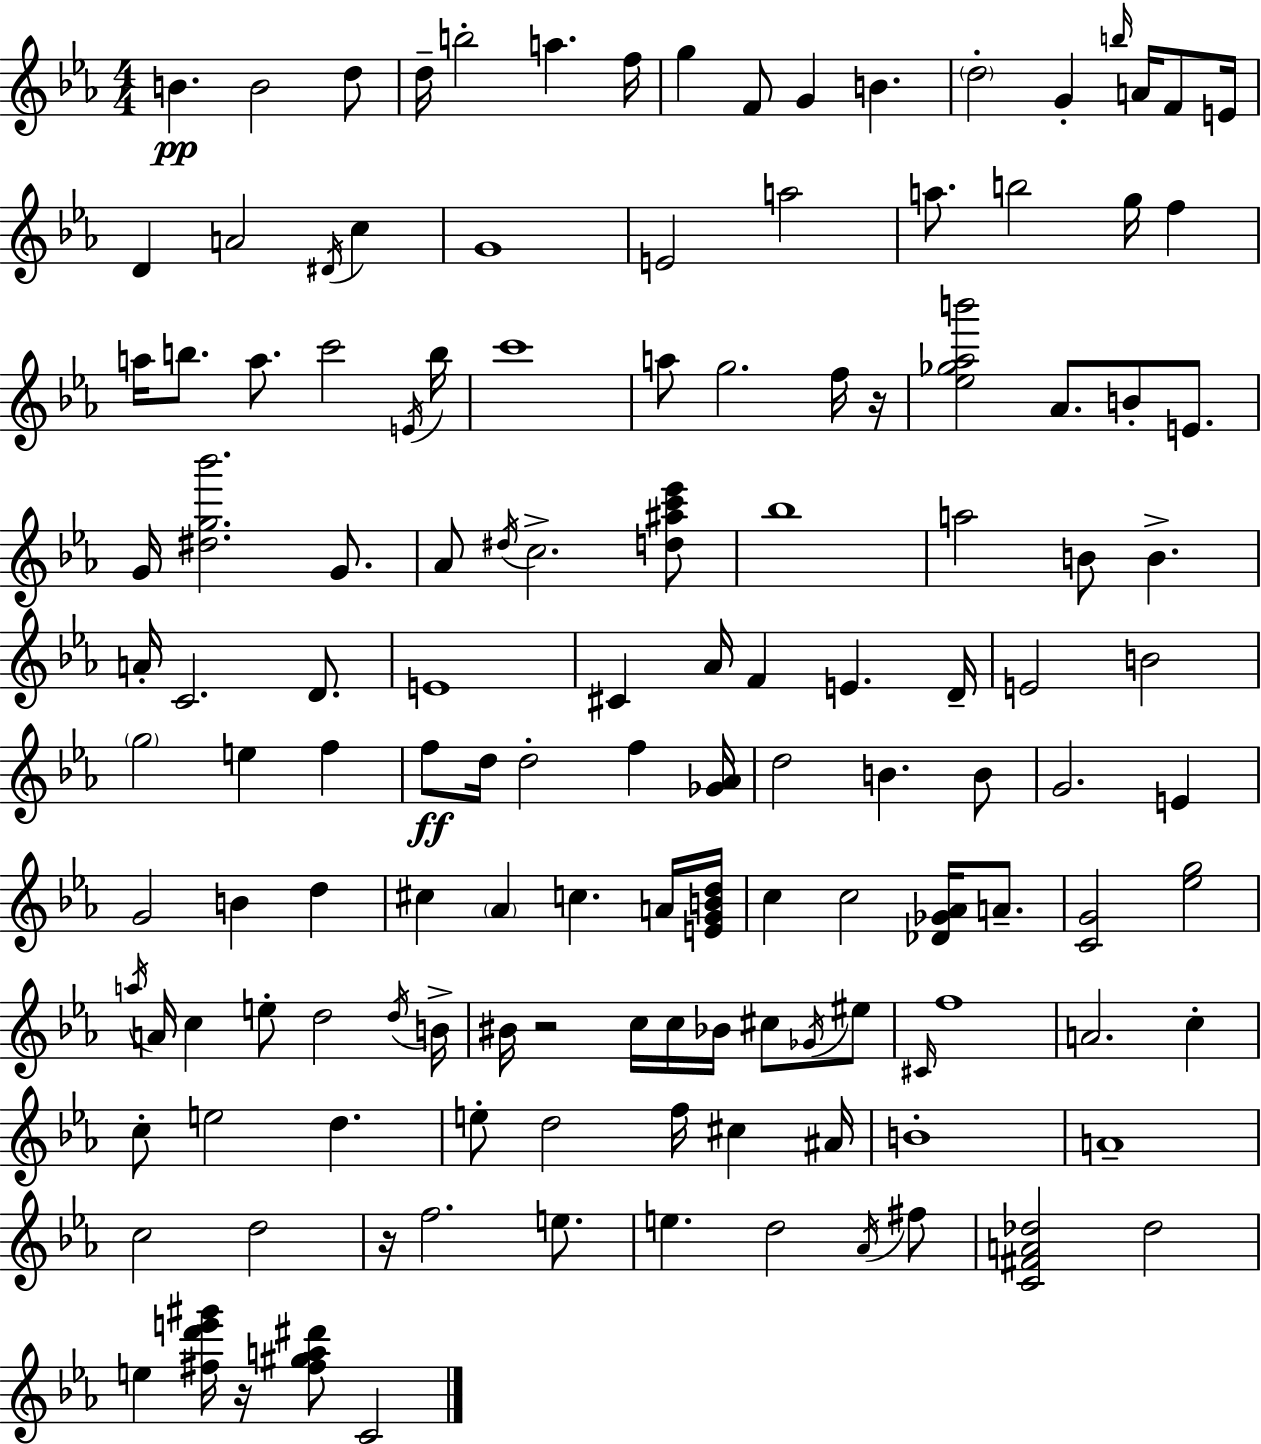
{
  \clef treble
  \numericTimeSignature
  \time 4/4
  \key c \minor
  b'4.\pp b'2 d''8 | d''16-- b''2-. a''4. f''16 | g''4 f'8 g'4 b'4. | \parenthesize d''2-. g'4-. \grace { b''16 } a'16 f'8 e'16 | \break d'4 a'2 \acciaccatura { dis'16 } c''4 | g'1 | e'2 a''2 | a''8. b''2 g''16 f''4 | \break a''16 b''8. a''8. c'''2 \acciaccatura { e'16 } b''16 | c'''1 | a''8 g''2. f''16 r16 | <ees'' ges'' aes'' b'''>2 aes'8. b'8-. e'8. | \break g'16 <dis'' g'' bes'''>2. g'8. | aes'8 \acciaccatura { dis''16 } c''2.-> <d'' ais'' c''' ees'''>8 | bes''1 | a''2 b'8 b'4.-> | \break a'16-. c'2. d'8. | e'1 | cis'4 aes'16 f'4 e'4. d'16-- | e'2 b'2 | \break \parenthesize g''2 e''4 f''4 | f''8\ff d''16 d''2-. f''4 <ges' aes'>16 | d''2 b'4. b'8 | g'2. e'4 | \break g'2 b'4 d''4 | cis''4 \parenthesize aes'4 c''4. a'16 <e' g' b' d''>16 | c''4 c''2 <des' ges' aes'>16 a'8.-- | <c' g'>2 <ees'' g''>2 | \break \acciaccatura { a''16 } a'16 c''4 e''8-. d''2 \acciaccatura { d''16 } b'16-> | bis'16 r2 c''16 c''16 bes'16 cis''8 \acciaccatura { ges'16 } eis''8 | \grace { cis'16 } f''1 | a'2. c''4-. | \break c''8-. e''2 d''4. | e''8-. d''2 f''16 cis''4 ais'16 | b'1-. | a'1-- | \break c''2 d''2 | r16 f''2. e''8. | e''4. d''2 \acciaccatura { aes'16 } fis''8 | <c' fis' a' des''>2 des''2 | \break e''4 <fis'' d''' e''' gis'''>16 r16 <fis'' gis'' a'' dis'''>8 c'2 | \bar "|."
}